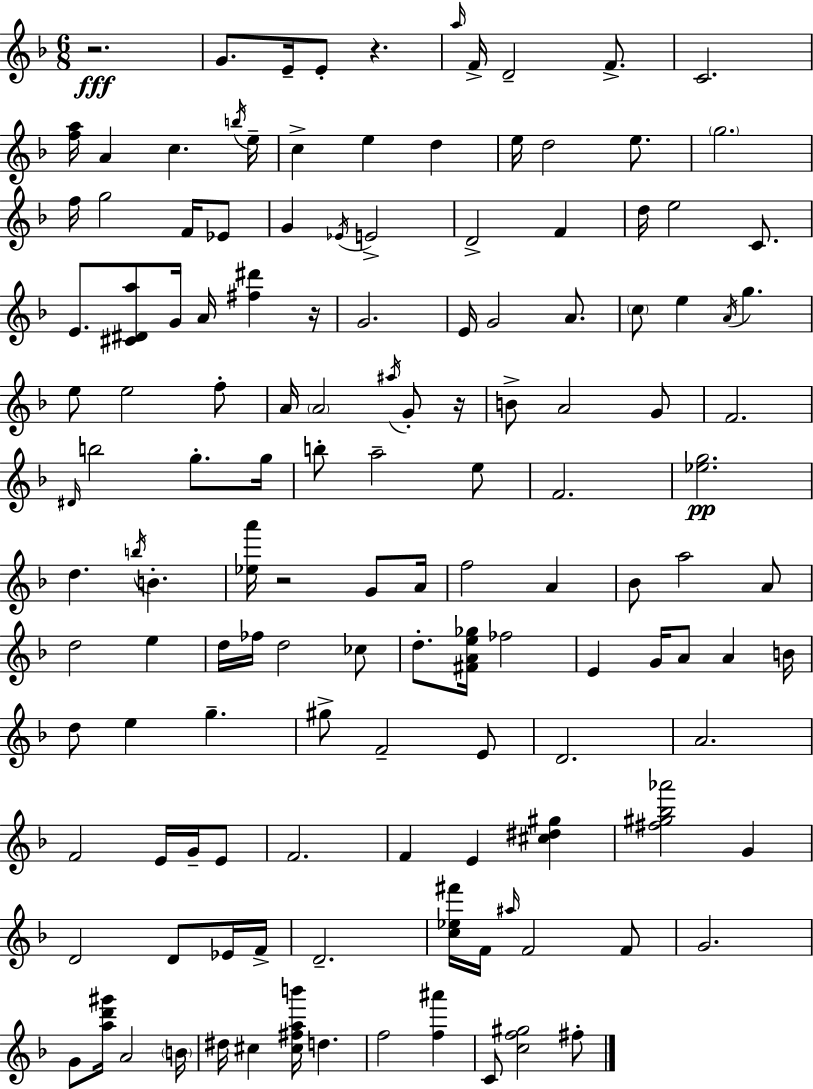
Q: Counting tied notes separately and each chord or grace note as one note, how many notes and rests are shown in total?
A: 137